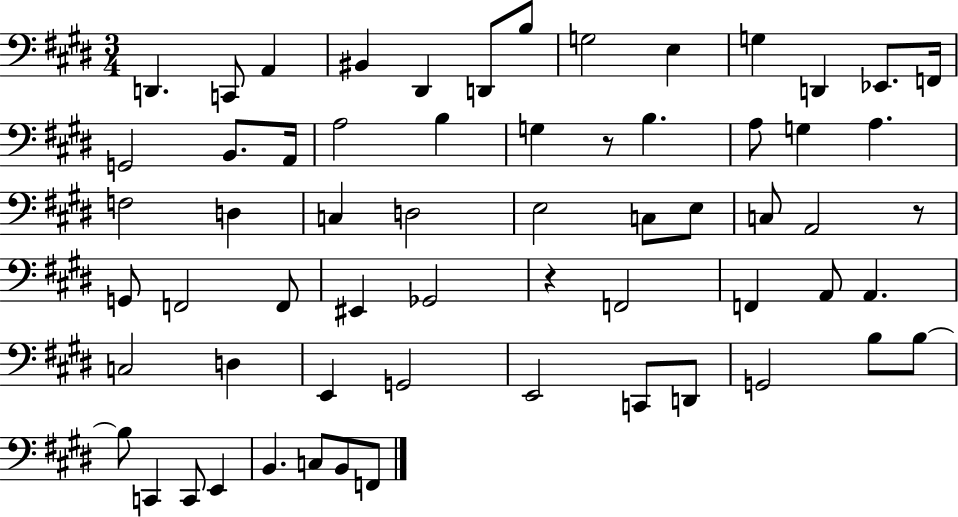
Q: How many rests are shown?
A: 3